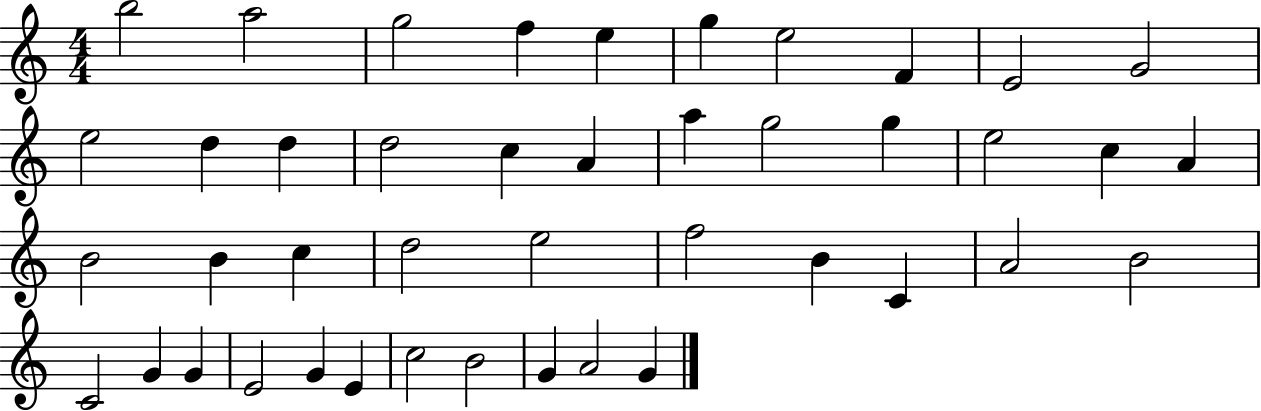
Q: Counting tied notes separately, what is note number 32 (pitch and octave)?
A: B4